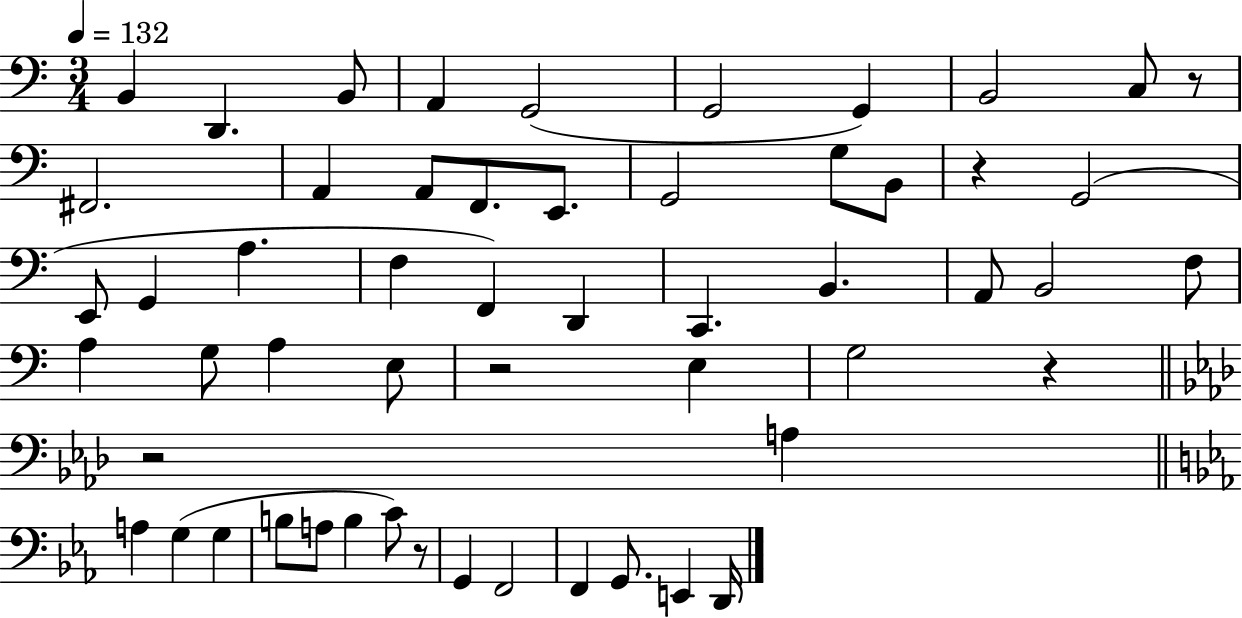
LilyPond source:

{
  \clef bass
  \numericTimeSignature
  \time 3/4
  \key c \major
  \tempo 4 = 132
  b,4 d,4. b,8 | a,4 g,2( | g,2 g,4) | b,2 c8 r8 | \break fis,2. | a,4 a,8 f,8. e,8. | g,2 g8 b,8 | r4 g,2( | \break e,8 g,4 a4. | f4 f,4) d,4 | c,4. b,4. | a,8 b,2 f8 | \break a4 g8 a4 e8 | r2 e4 | g2 r4 | \bar "||" \break \key aes \major r2 a4 | \bar "||" \break \key ees \major a4 g4( g4 | b8 a8 b4 c'8) r8 | g,4 f,2 | f,4 g,8. e,4 d,16 | \break \bar "|."
}